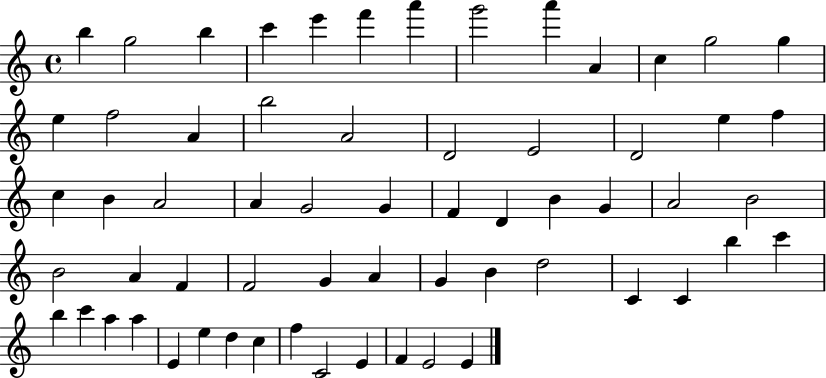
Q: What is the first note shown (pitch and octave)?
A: B5